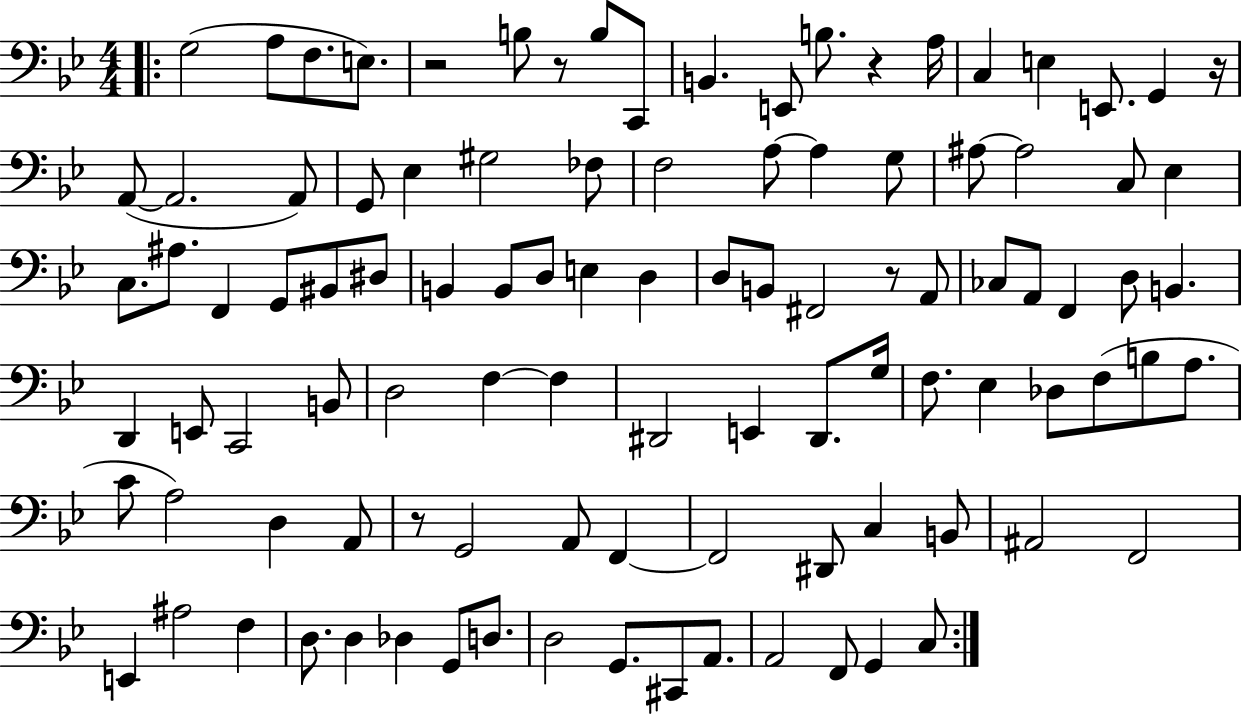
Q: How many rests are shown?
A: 6